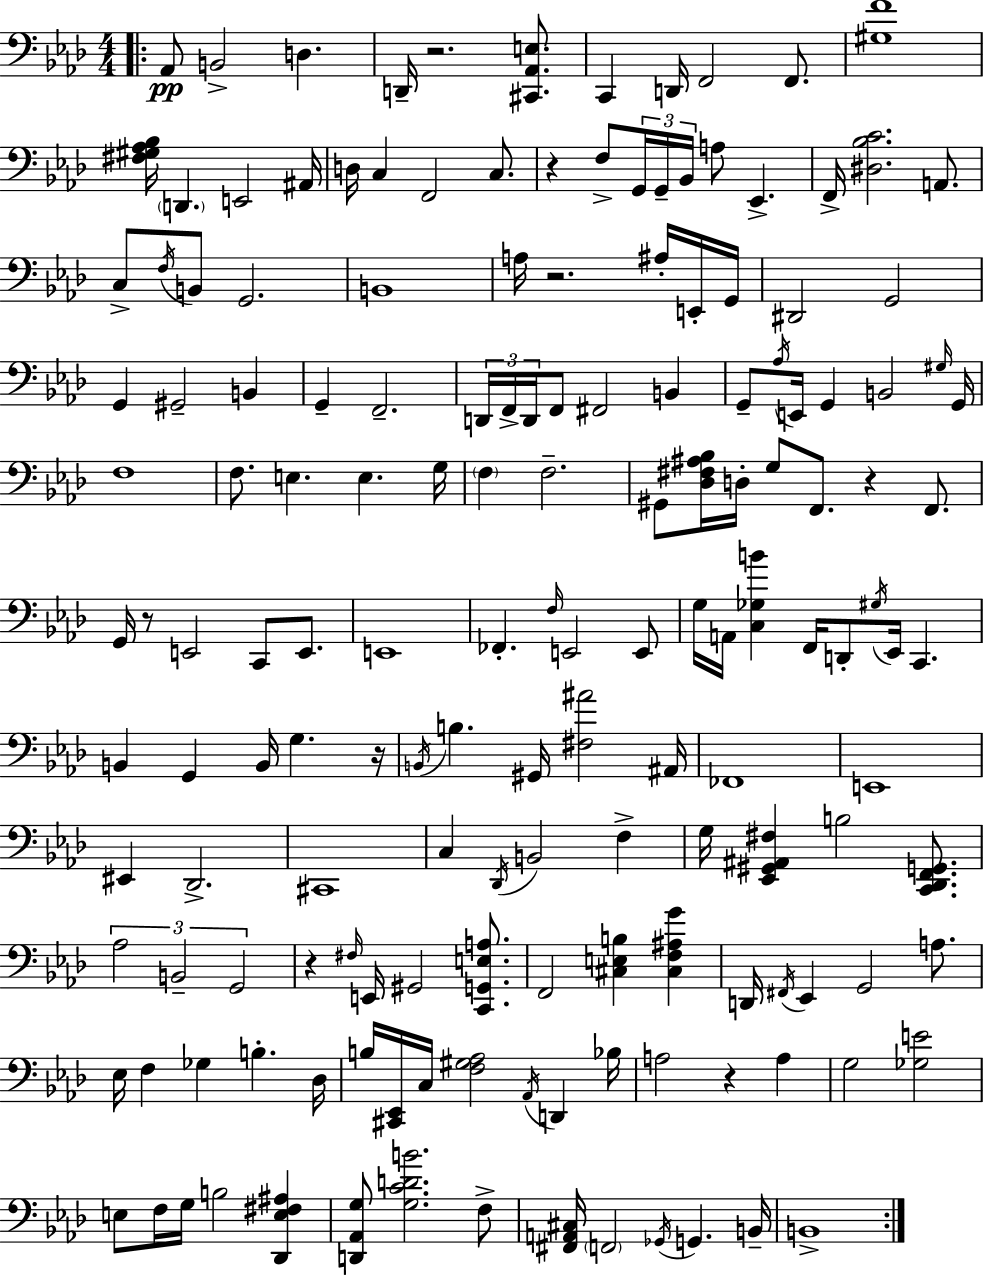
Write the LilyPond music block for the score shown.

{
  \clef bass
  \numericTimeSignature
  \time 4/4
  \key aes \major
  \repeat volta 2 { \bar ".|:" aes,8\pp b,2-> d4. | d,16-- r2. <cis, aes, e>8. | c,4 d,16 f,2 f,8. | <gis f'>1 | \break <fis gis aes bes>16 \parenthesize d,4. e,2 ais,16 | d16 c4 f,2 c8. | r4 f8-> \tuplet 3/2 { g,16 g,16-- bes,16 } a8 ees,4.-> | f,16-> <dis bes c'>2. a,8. | \break c8-> \acciaccatura { f16 } b,8 g,2. | b,1 | a16 r2. ais16-. e,16-. g,16 | dis,2 g,2 | \break g,4 gis,2-- b,4 | g,4-- f,2.-- | \tuplet 3/2 { d,16 f,16-> d,16 } f,8 fis,2 b,4 | g,8-- \acciaccatura { aes16 } e,16 g,4 b,2 \grace { gis16 } g,16 | \break f1 | f8. e4. e4. g16 | \parenthesize f4 f2.-- | gis,8 <des fis ais bes>16 d16-. g8 f,8. r4 f,8. | \break g,16 r8 e,2 c,8 e,8. | e,1 | fes,4.-. \grace { f16 } e,2 e,8 | g16 a,16 <c ges b'>4 f,16 d,8-. \acciaccatura { gis16 } ees,16 c,4. | \break b,4 g,4 b,16 g4. r16 | \acciaccatura { b,16 } b4. gis,16 <fis ais'>2 ais,16 | fes,1 | e,1 | \break eis,4 des,2.-> | cis,1 | c4 \acciaccatura { des,16 } b,2 f4-> | g16 <ees, gis, ais, fis>4 b2 <c, des, f, g,>8. | \break \tuplet 3/2 { aes2 b,2-- g,2 } | r4 \grace { fis16 } e,16 gis,2 <c, g, e a>8. | f,2 <cis e b>4 <cis f ais g'>4 | d,16 \acciaccatura { fis,16 } ees,4 g,2 a8. | \break ees16 f4 ges4 b4.-. des16 | b16 <cis, ees,>16 c16 <f gis aes>2 \acciaccatura { aes,16 } d,4 bes16 | a2 r4 a4 | g2 <ges e'>2 | \break e8 f16 g16 b2 <des, e fis ais>4 | <d, aes, g>8 <g c' d' b'>2. f8-> | <fis, a, cis>16 \parenthesize f,2 \acciaccatura { ges,16 } g,4. b,16-- | b,1-> | \break }
}